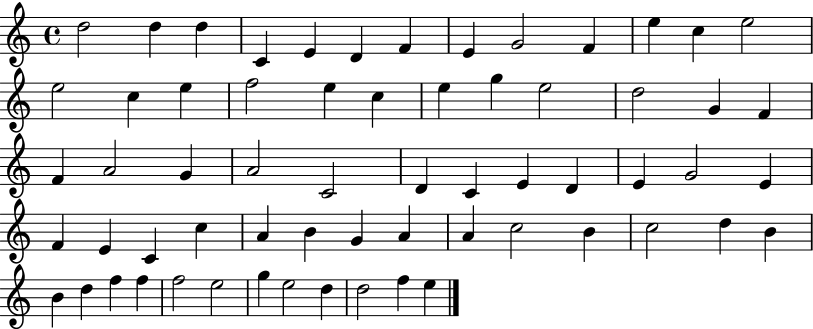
D5/h D5/q D5/q C4/q E4/q D4/q F4/q E4/q G4/h F4/q E5/q C5/q E5/h E5/h C5/q E5/q F5/h E5/q C5/q E5/q G5/q E5/h D5/h G4/q F4/q F4/q A4/h G4/q A4/h C4/h D4/q C4/q E4/q D4/q E4/q G4/h E4/q F4/q E4/q C4/q C5/q A4/q B4/q G4/q A4/q A4/q C5/h B4/q C5/h D5/q B4/q B4/q D5/q F5/q F5/q F5/h E5/h G5/q E5/h D5/q D5/h F5/q E5/q